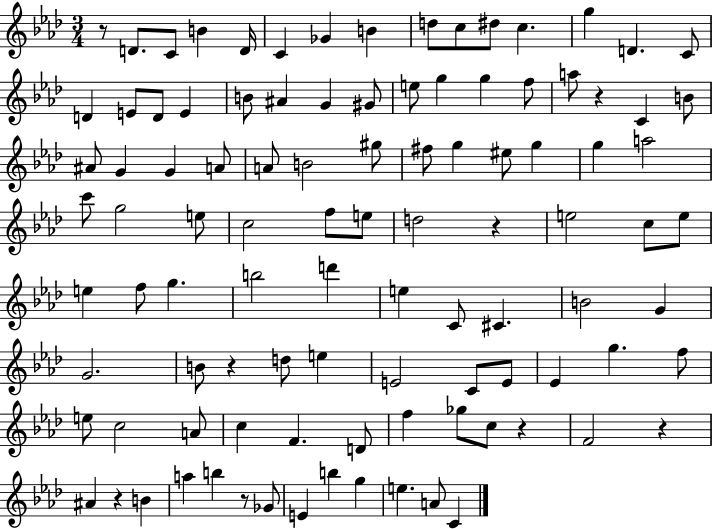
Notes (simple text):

R/e D4/e. C4/e B4/q D4/s C4/q Gb4/q B4/q D5/e C5/e D#5/e C5/q. G5/q D4/q. C4/e D4/q E4/e D4/e E4/q B4/e A#4/q G4/q G#4/e E5/e G5/q G5/q F5/e A5/e R/q C4/q B4/e A#4/e G4/q G4/q A4/e A4/e B4/h G#5/e F#5/e G5/q E#5/e G5/q G5/q A5/h C6/e G5/h E5/e C5/h F5/e E5/e D5/h R/q E5/h C5/e E5/e E5/q F5/e G5/q. B5/h D6/q E5/q C4/e C#4/q. B4/h G4/q G4/h. B4/e R/q D5/e E5/q E4/h C4/e E4/e Eb4/q G5/q. F5/e E5/e C5/h A4/e C5/q F4/q. D4/e F5/q Gb5/e C5/e R/q F4/h R/q A#4/q R/q B4/q A5/q B5/q R/e Gb4/e E4/q B5/q G5/q E5/q. A4/e C4/q